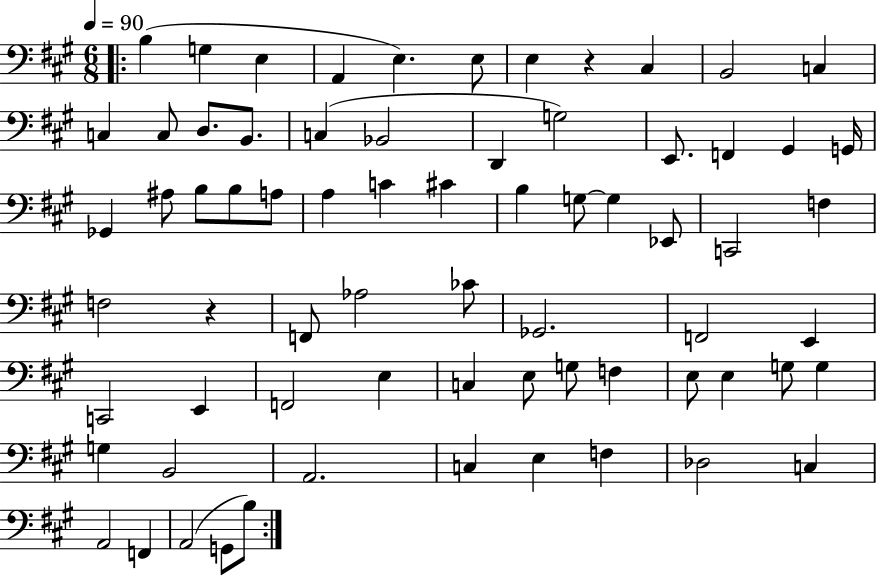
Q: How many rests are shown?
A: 2